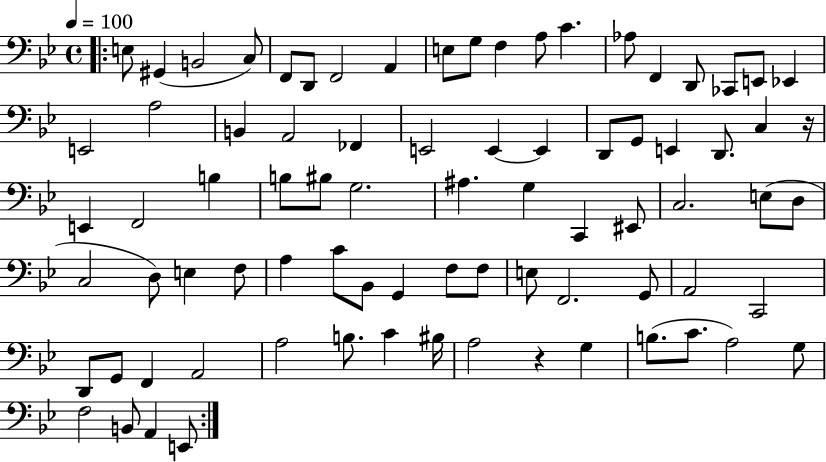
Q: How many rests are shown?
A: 2